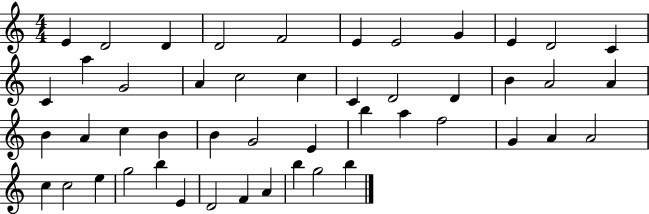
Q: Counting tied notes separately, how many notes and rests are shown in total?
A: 48